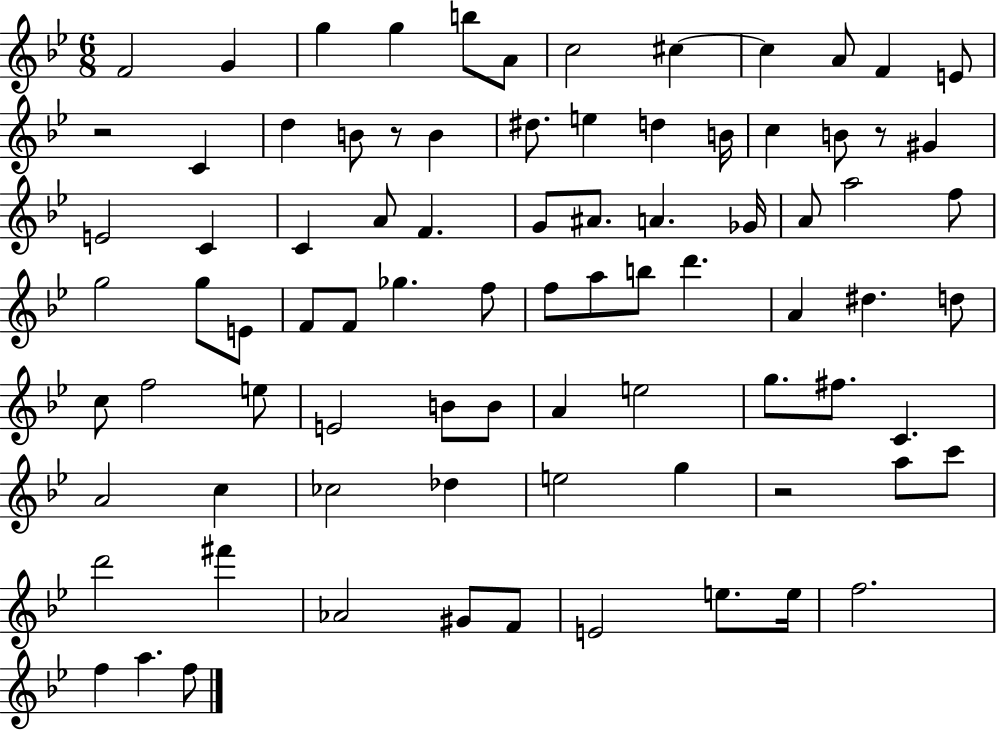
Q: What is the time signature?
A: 6/8